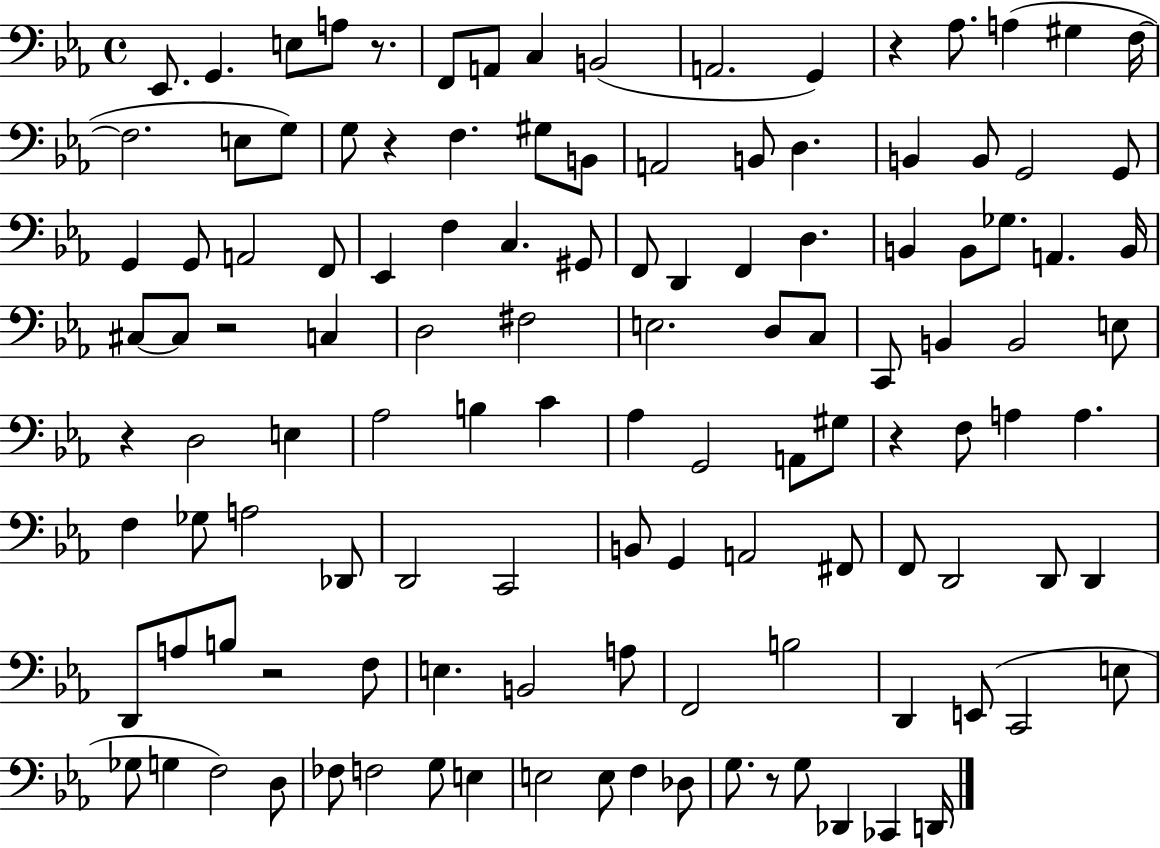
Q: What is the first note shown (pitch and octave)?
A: Eb2